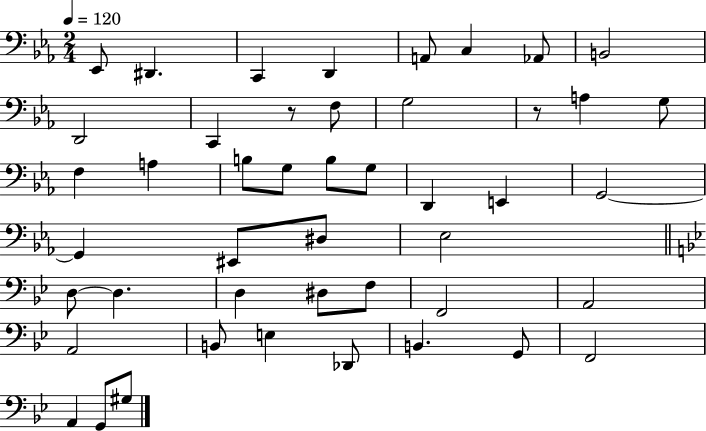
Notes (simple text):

Eb2/e D#2/q. C2/q D2/q A2/e C3/q Ab2/e B2/h D2/h C2/q R/e F3/e G3/h R/e A3/q G3/e F3/q A3/q B3/e G3/e B3/e G3/e D2/q E2/q G2/h G2/q E#2/e D#3/e Eb3/h D3/e D3/q. D3/q D#3/e F3/e F2/h A2/h A2/h B2/e E3/q Db2/e B2/q. G2/e F2/h A2/q G2/e G#3/e